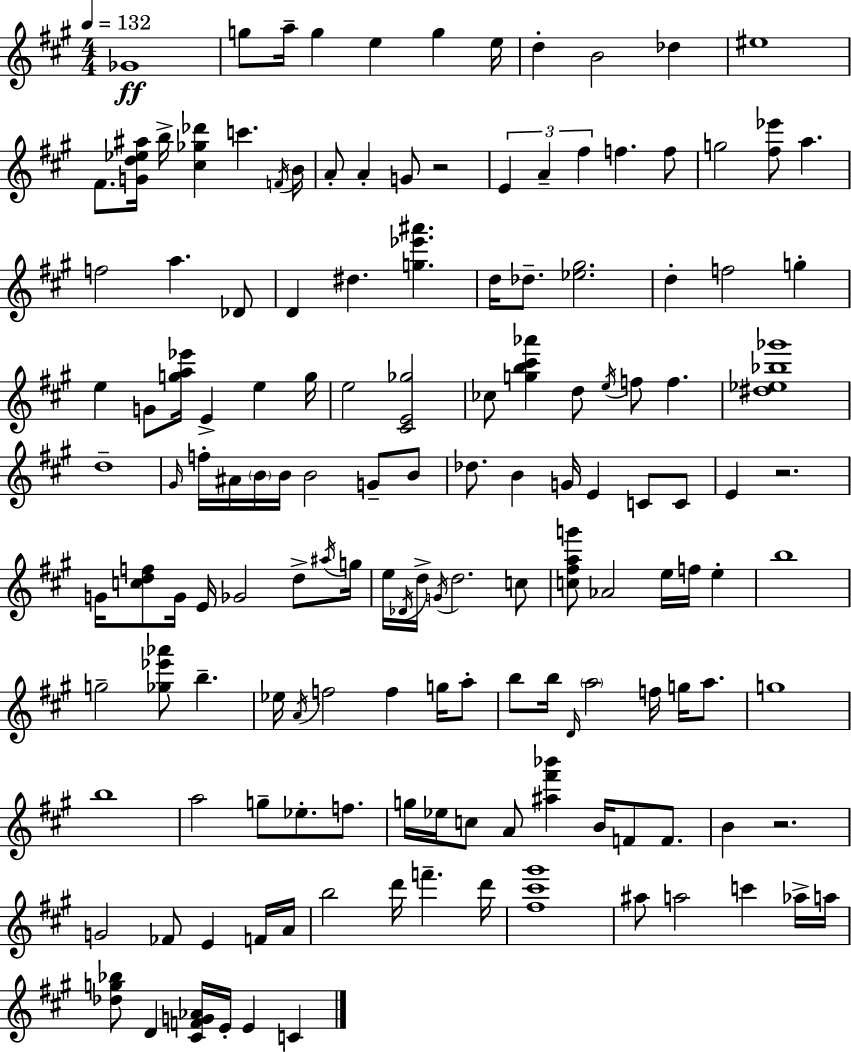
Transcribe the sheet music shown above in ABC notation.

X:1
T:
M:4/4
L:1/8
Q:1/4=132
K:A
!ff!_G8 | =g !tenuto!a/2 =g2 e2 =g2 e/2 | .d2 B4 _d2 | ^e8 |
F3/2 [=Gd_e^a]/2 !accent!b/2 [c_g_d']2 =c'3 {/=F/2} B/2 | .A .A2 =G z4 | (3E2 !tenuto!A2 f2 =f3 =f | =g4 [f_e'] a3 |
=f4 a3 _D | D2 ^d3 [=g_e'^a']3 | d/2 !tenuto!_d3/2 [_eg]6 | .d2 =f4 .=g2 |
e2 =G [=ga_e']/2 !accent!=E2 =e2 =g/2 | e4 [CE_g]4 | _c [=gb^c'_a']2 d {/e/2} =f =f3 | [^d_e_b_g']8 |
!tenuto!d8 | {G/2} .=f/2 ^A/2 B/2 B/2 B4 !tenuto!=G B | _d3/2 B2 =G/2 E2 =C =C | E2 z6 |
=G/2 [=cd=f] =G/2 E/2 _G4 !accent!d {/^a/2} =g/2 | e/2 {/_D/2} !accent!=d/2 {/=G/2} =d6 =c | [=cfa=g'] _A4 e/2 =f/2 .e2 | b8 |
!tenuto!=g4 [_g_e'_a'] !tenuto!b3 | _e/2 {/A/2} =f4 =f2 =g/2 .a | b b/2 {D/2} a4 =f/2 =g/2 a3/2 | =g8 |
b8 | a4 !tenuto!=g ._e3/2 =f3/2 | =g/2 _e/2 =c A [^af'_b']2 =B/2 =F =F3/2 | B2 z6 |
=G4 _F E2 =F/2 A/2 | b4 d'/2 !tenuto!=f'3 d'/2 | [fc'g']8 | ^a =a4 =c'2 !accent!_a/2 =a/2 |
[_d=g_b] =D2 [C=F=G_A]/2 .E/2 E2 =C2 |]